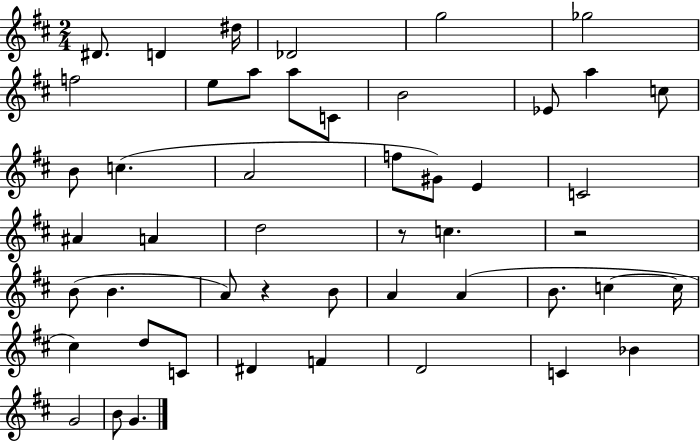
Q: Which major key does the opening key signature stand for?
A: D major